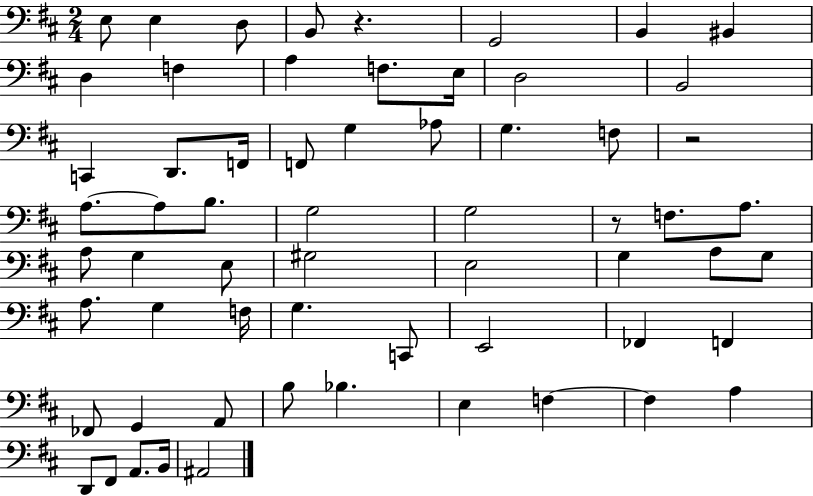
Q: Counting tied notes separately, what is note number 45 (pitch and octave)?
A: F2